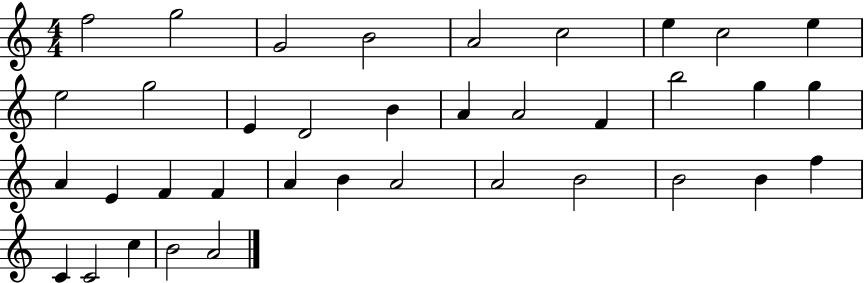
{
  \clef treble
  \numericTimeSignature
  \time 4/4
  \key c \major
  f''2 g''2 | g'2 b'2 | a'2 c''2 | e''4 c''2 e''4 | \break e''2 g''2 | e'4 d'2 b'4 | a'4 a'2 f'4 | b''2 g''4 g''4 | \break a'4 e'4 f'4 f'4 | a'4 b'4 a'2 | a'2 b'2 | b'2 b'4 f''4 | \break c'4 c'2 c''4 | b'2 a'2 | \bar "|."
}